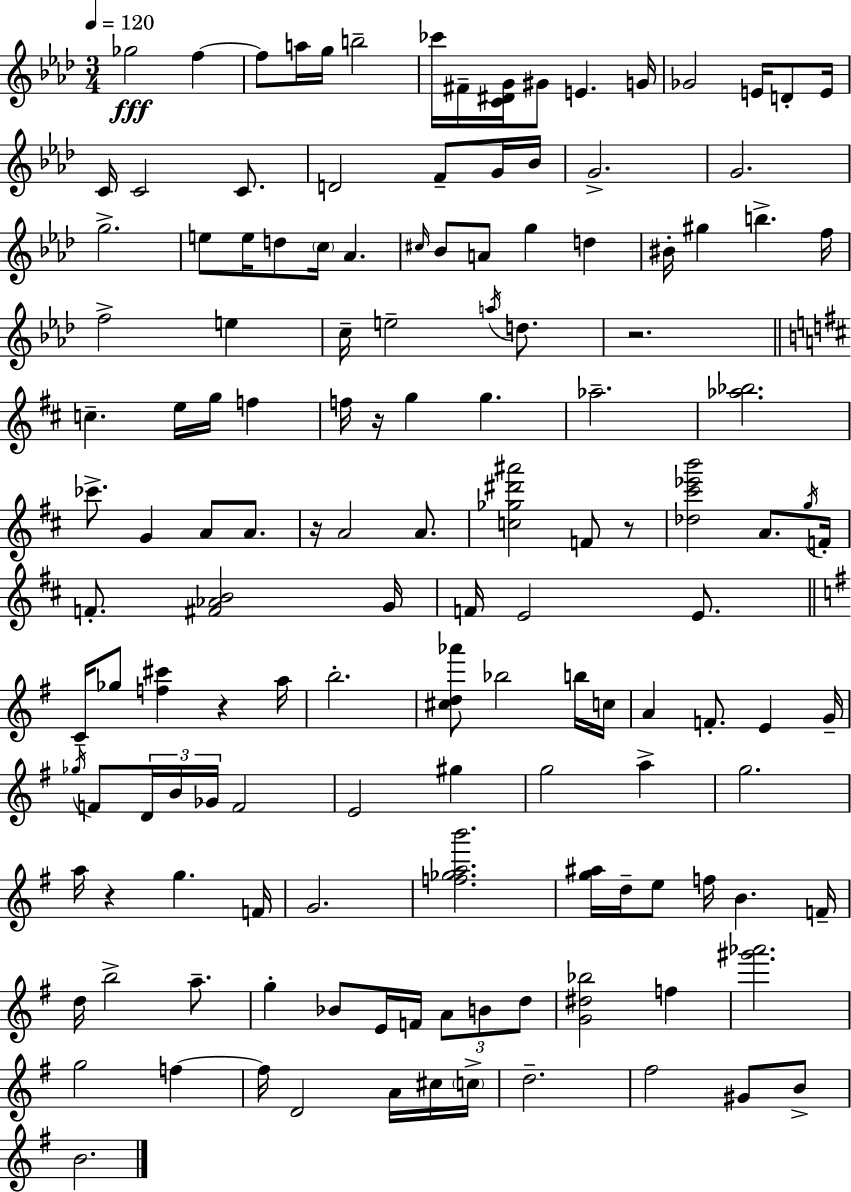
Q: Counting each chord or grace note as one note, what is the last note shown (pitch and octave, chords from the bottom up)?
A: B4